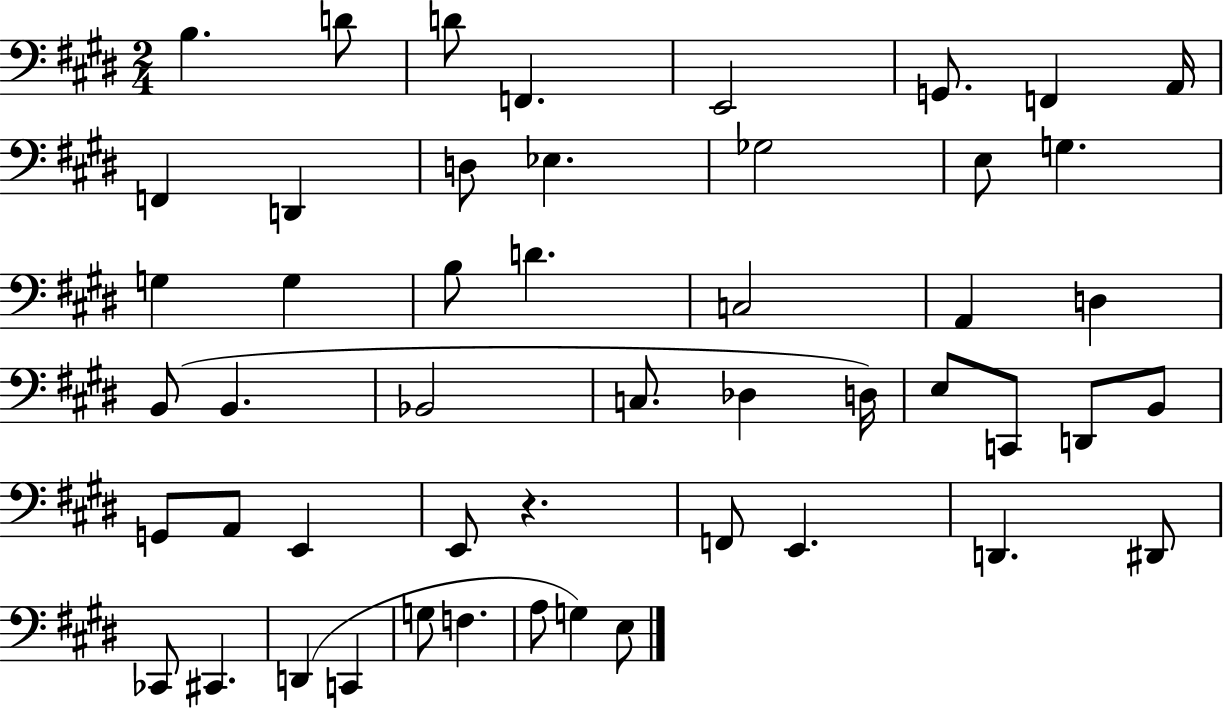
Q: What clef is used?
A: bass